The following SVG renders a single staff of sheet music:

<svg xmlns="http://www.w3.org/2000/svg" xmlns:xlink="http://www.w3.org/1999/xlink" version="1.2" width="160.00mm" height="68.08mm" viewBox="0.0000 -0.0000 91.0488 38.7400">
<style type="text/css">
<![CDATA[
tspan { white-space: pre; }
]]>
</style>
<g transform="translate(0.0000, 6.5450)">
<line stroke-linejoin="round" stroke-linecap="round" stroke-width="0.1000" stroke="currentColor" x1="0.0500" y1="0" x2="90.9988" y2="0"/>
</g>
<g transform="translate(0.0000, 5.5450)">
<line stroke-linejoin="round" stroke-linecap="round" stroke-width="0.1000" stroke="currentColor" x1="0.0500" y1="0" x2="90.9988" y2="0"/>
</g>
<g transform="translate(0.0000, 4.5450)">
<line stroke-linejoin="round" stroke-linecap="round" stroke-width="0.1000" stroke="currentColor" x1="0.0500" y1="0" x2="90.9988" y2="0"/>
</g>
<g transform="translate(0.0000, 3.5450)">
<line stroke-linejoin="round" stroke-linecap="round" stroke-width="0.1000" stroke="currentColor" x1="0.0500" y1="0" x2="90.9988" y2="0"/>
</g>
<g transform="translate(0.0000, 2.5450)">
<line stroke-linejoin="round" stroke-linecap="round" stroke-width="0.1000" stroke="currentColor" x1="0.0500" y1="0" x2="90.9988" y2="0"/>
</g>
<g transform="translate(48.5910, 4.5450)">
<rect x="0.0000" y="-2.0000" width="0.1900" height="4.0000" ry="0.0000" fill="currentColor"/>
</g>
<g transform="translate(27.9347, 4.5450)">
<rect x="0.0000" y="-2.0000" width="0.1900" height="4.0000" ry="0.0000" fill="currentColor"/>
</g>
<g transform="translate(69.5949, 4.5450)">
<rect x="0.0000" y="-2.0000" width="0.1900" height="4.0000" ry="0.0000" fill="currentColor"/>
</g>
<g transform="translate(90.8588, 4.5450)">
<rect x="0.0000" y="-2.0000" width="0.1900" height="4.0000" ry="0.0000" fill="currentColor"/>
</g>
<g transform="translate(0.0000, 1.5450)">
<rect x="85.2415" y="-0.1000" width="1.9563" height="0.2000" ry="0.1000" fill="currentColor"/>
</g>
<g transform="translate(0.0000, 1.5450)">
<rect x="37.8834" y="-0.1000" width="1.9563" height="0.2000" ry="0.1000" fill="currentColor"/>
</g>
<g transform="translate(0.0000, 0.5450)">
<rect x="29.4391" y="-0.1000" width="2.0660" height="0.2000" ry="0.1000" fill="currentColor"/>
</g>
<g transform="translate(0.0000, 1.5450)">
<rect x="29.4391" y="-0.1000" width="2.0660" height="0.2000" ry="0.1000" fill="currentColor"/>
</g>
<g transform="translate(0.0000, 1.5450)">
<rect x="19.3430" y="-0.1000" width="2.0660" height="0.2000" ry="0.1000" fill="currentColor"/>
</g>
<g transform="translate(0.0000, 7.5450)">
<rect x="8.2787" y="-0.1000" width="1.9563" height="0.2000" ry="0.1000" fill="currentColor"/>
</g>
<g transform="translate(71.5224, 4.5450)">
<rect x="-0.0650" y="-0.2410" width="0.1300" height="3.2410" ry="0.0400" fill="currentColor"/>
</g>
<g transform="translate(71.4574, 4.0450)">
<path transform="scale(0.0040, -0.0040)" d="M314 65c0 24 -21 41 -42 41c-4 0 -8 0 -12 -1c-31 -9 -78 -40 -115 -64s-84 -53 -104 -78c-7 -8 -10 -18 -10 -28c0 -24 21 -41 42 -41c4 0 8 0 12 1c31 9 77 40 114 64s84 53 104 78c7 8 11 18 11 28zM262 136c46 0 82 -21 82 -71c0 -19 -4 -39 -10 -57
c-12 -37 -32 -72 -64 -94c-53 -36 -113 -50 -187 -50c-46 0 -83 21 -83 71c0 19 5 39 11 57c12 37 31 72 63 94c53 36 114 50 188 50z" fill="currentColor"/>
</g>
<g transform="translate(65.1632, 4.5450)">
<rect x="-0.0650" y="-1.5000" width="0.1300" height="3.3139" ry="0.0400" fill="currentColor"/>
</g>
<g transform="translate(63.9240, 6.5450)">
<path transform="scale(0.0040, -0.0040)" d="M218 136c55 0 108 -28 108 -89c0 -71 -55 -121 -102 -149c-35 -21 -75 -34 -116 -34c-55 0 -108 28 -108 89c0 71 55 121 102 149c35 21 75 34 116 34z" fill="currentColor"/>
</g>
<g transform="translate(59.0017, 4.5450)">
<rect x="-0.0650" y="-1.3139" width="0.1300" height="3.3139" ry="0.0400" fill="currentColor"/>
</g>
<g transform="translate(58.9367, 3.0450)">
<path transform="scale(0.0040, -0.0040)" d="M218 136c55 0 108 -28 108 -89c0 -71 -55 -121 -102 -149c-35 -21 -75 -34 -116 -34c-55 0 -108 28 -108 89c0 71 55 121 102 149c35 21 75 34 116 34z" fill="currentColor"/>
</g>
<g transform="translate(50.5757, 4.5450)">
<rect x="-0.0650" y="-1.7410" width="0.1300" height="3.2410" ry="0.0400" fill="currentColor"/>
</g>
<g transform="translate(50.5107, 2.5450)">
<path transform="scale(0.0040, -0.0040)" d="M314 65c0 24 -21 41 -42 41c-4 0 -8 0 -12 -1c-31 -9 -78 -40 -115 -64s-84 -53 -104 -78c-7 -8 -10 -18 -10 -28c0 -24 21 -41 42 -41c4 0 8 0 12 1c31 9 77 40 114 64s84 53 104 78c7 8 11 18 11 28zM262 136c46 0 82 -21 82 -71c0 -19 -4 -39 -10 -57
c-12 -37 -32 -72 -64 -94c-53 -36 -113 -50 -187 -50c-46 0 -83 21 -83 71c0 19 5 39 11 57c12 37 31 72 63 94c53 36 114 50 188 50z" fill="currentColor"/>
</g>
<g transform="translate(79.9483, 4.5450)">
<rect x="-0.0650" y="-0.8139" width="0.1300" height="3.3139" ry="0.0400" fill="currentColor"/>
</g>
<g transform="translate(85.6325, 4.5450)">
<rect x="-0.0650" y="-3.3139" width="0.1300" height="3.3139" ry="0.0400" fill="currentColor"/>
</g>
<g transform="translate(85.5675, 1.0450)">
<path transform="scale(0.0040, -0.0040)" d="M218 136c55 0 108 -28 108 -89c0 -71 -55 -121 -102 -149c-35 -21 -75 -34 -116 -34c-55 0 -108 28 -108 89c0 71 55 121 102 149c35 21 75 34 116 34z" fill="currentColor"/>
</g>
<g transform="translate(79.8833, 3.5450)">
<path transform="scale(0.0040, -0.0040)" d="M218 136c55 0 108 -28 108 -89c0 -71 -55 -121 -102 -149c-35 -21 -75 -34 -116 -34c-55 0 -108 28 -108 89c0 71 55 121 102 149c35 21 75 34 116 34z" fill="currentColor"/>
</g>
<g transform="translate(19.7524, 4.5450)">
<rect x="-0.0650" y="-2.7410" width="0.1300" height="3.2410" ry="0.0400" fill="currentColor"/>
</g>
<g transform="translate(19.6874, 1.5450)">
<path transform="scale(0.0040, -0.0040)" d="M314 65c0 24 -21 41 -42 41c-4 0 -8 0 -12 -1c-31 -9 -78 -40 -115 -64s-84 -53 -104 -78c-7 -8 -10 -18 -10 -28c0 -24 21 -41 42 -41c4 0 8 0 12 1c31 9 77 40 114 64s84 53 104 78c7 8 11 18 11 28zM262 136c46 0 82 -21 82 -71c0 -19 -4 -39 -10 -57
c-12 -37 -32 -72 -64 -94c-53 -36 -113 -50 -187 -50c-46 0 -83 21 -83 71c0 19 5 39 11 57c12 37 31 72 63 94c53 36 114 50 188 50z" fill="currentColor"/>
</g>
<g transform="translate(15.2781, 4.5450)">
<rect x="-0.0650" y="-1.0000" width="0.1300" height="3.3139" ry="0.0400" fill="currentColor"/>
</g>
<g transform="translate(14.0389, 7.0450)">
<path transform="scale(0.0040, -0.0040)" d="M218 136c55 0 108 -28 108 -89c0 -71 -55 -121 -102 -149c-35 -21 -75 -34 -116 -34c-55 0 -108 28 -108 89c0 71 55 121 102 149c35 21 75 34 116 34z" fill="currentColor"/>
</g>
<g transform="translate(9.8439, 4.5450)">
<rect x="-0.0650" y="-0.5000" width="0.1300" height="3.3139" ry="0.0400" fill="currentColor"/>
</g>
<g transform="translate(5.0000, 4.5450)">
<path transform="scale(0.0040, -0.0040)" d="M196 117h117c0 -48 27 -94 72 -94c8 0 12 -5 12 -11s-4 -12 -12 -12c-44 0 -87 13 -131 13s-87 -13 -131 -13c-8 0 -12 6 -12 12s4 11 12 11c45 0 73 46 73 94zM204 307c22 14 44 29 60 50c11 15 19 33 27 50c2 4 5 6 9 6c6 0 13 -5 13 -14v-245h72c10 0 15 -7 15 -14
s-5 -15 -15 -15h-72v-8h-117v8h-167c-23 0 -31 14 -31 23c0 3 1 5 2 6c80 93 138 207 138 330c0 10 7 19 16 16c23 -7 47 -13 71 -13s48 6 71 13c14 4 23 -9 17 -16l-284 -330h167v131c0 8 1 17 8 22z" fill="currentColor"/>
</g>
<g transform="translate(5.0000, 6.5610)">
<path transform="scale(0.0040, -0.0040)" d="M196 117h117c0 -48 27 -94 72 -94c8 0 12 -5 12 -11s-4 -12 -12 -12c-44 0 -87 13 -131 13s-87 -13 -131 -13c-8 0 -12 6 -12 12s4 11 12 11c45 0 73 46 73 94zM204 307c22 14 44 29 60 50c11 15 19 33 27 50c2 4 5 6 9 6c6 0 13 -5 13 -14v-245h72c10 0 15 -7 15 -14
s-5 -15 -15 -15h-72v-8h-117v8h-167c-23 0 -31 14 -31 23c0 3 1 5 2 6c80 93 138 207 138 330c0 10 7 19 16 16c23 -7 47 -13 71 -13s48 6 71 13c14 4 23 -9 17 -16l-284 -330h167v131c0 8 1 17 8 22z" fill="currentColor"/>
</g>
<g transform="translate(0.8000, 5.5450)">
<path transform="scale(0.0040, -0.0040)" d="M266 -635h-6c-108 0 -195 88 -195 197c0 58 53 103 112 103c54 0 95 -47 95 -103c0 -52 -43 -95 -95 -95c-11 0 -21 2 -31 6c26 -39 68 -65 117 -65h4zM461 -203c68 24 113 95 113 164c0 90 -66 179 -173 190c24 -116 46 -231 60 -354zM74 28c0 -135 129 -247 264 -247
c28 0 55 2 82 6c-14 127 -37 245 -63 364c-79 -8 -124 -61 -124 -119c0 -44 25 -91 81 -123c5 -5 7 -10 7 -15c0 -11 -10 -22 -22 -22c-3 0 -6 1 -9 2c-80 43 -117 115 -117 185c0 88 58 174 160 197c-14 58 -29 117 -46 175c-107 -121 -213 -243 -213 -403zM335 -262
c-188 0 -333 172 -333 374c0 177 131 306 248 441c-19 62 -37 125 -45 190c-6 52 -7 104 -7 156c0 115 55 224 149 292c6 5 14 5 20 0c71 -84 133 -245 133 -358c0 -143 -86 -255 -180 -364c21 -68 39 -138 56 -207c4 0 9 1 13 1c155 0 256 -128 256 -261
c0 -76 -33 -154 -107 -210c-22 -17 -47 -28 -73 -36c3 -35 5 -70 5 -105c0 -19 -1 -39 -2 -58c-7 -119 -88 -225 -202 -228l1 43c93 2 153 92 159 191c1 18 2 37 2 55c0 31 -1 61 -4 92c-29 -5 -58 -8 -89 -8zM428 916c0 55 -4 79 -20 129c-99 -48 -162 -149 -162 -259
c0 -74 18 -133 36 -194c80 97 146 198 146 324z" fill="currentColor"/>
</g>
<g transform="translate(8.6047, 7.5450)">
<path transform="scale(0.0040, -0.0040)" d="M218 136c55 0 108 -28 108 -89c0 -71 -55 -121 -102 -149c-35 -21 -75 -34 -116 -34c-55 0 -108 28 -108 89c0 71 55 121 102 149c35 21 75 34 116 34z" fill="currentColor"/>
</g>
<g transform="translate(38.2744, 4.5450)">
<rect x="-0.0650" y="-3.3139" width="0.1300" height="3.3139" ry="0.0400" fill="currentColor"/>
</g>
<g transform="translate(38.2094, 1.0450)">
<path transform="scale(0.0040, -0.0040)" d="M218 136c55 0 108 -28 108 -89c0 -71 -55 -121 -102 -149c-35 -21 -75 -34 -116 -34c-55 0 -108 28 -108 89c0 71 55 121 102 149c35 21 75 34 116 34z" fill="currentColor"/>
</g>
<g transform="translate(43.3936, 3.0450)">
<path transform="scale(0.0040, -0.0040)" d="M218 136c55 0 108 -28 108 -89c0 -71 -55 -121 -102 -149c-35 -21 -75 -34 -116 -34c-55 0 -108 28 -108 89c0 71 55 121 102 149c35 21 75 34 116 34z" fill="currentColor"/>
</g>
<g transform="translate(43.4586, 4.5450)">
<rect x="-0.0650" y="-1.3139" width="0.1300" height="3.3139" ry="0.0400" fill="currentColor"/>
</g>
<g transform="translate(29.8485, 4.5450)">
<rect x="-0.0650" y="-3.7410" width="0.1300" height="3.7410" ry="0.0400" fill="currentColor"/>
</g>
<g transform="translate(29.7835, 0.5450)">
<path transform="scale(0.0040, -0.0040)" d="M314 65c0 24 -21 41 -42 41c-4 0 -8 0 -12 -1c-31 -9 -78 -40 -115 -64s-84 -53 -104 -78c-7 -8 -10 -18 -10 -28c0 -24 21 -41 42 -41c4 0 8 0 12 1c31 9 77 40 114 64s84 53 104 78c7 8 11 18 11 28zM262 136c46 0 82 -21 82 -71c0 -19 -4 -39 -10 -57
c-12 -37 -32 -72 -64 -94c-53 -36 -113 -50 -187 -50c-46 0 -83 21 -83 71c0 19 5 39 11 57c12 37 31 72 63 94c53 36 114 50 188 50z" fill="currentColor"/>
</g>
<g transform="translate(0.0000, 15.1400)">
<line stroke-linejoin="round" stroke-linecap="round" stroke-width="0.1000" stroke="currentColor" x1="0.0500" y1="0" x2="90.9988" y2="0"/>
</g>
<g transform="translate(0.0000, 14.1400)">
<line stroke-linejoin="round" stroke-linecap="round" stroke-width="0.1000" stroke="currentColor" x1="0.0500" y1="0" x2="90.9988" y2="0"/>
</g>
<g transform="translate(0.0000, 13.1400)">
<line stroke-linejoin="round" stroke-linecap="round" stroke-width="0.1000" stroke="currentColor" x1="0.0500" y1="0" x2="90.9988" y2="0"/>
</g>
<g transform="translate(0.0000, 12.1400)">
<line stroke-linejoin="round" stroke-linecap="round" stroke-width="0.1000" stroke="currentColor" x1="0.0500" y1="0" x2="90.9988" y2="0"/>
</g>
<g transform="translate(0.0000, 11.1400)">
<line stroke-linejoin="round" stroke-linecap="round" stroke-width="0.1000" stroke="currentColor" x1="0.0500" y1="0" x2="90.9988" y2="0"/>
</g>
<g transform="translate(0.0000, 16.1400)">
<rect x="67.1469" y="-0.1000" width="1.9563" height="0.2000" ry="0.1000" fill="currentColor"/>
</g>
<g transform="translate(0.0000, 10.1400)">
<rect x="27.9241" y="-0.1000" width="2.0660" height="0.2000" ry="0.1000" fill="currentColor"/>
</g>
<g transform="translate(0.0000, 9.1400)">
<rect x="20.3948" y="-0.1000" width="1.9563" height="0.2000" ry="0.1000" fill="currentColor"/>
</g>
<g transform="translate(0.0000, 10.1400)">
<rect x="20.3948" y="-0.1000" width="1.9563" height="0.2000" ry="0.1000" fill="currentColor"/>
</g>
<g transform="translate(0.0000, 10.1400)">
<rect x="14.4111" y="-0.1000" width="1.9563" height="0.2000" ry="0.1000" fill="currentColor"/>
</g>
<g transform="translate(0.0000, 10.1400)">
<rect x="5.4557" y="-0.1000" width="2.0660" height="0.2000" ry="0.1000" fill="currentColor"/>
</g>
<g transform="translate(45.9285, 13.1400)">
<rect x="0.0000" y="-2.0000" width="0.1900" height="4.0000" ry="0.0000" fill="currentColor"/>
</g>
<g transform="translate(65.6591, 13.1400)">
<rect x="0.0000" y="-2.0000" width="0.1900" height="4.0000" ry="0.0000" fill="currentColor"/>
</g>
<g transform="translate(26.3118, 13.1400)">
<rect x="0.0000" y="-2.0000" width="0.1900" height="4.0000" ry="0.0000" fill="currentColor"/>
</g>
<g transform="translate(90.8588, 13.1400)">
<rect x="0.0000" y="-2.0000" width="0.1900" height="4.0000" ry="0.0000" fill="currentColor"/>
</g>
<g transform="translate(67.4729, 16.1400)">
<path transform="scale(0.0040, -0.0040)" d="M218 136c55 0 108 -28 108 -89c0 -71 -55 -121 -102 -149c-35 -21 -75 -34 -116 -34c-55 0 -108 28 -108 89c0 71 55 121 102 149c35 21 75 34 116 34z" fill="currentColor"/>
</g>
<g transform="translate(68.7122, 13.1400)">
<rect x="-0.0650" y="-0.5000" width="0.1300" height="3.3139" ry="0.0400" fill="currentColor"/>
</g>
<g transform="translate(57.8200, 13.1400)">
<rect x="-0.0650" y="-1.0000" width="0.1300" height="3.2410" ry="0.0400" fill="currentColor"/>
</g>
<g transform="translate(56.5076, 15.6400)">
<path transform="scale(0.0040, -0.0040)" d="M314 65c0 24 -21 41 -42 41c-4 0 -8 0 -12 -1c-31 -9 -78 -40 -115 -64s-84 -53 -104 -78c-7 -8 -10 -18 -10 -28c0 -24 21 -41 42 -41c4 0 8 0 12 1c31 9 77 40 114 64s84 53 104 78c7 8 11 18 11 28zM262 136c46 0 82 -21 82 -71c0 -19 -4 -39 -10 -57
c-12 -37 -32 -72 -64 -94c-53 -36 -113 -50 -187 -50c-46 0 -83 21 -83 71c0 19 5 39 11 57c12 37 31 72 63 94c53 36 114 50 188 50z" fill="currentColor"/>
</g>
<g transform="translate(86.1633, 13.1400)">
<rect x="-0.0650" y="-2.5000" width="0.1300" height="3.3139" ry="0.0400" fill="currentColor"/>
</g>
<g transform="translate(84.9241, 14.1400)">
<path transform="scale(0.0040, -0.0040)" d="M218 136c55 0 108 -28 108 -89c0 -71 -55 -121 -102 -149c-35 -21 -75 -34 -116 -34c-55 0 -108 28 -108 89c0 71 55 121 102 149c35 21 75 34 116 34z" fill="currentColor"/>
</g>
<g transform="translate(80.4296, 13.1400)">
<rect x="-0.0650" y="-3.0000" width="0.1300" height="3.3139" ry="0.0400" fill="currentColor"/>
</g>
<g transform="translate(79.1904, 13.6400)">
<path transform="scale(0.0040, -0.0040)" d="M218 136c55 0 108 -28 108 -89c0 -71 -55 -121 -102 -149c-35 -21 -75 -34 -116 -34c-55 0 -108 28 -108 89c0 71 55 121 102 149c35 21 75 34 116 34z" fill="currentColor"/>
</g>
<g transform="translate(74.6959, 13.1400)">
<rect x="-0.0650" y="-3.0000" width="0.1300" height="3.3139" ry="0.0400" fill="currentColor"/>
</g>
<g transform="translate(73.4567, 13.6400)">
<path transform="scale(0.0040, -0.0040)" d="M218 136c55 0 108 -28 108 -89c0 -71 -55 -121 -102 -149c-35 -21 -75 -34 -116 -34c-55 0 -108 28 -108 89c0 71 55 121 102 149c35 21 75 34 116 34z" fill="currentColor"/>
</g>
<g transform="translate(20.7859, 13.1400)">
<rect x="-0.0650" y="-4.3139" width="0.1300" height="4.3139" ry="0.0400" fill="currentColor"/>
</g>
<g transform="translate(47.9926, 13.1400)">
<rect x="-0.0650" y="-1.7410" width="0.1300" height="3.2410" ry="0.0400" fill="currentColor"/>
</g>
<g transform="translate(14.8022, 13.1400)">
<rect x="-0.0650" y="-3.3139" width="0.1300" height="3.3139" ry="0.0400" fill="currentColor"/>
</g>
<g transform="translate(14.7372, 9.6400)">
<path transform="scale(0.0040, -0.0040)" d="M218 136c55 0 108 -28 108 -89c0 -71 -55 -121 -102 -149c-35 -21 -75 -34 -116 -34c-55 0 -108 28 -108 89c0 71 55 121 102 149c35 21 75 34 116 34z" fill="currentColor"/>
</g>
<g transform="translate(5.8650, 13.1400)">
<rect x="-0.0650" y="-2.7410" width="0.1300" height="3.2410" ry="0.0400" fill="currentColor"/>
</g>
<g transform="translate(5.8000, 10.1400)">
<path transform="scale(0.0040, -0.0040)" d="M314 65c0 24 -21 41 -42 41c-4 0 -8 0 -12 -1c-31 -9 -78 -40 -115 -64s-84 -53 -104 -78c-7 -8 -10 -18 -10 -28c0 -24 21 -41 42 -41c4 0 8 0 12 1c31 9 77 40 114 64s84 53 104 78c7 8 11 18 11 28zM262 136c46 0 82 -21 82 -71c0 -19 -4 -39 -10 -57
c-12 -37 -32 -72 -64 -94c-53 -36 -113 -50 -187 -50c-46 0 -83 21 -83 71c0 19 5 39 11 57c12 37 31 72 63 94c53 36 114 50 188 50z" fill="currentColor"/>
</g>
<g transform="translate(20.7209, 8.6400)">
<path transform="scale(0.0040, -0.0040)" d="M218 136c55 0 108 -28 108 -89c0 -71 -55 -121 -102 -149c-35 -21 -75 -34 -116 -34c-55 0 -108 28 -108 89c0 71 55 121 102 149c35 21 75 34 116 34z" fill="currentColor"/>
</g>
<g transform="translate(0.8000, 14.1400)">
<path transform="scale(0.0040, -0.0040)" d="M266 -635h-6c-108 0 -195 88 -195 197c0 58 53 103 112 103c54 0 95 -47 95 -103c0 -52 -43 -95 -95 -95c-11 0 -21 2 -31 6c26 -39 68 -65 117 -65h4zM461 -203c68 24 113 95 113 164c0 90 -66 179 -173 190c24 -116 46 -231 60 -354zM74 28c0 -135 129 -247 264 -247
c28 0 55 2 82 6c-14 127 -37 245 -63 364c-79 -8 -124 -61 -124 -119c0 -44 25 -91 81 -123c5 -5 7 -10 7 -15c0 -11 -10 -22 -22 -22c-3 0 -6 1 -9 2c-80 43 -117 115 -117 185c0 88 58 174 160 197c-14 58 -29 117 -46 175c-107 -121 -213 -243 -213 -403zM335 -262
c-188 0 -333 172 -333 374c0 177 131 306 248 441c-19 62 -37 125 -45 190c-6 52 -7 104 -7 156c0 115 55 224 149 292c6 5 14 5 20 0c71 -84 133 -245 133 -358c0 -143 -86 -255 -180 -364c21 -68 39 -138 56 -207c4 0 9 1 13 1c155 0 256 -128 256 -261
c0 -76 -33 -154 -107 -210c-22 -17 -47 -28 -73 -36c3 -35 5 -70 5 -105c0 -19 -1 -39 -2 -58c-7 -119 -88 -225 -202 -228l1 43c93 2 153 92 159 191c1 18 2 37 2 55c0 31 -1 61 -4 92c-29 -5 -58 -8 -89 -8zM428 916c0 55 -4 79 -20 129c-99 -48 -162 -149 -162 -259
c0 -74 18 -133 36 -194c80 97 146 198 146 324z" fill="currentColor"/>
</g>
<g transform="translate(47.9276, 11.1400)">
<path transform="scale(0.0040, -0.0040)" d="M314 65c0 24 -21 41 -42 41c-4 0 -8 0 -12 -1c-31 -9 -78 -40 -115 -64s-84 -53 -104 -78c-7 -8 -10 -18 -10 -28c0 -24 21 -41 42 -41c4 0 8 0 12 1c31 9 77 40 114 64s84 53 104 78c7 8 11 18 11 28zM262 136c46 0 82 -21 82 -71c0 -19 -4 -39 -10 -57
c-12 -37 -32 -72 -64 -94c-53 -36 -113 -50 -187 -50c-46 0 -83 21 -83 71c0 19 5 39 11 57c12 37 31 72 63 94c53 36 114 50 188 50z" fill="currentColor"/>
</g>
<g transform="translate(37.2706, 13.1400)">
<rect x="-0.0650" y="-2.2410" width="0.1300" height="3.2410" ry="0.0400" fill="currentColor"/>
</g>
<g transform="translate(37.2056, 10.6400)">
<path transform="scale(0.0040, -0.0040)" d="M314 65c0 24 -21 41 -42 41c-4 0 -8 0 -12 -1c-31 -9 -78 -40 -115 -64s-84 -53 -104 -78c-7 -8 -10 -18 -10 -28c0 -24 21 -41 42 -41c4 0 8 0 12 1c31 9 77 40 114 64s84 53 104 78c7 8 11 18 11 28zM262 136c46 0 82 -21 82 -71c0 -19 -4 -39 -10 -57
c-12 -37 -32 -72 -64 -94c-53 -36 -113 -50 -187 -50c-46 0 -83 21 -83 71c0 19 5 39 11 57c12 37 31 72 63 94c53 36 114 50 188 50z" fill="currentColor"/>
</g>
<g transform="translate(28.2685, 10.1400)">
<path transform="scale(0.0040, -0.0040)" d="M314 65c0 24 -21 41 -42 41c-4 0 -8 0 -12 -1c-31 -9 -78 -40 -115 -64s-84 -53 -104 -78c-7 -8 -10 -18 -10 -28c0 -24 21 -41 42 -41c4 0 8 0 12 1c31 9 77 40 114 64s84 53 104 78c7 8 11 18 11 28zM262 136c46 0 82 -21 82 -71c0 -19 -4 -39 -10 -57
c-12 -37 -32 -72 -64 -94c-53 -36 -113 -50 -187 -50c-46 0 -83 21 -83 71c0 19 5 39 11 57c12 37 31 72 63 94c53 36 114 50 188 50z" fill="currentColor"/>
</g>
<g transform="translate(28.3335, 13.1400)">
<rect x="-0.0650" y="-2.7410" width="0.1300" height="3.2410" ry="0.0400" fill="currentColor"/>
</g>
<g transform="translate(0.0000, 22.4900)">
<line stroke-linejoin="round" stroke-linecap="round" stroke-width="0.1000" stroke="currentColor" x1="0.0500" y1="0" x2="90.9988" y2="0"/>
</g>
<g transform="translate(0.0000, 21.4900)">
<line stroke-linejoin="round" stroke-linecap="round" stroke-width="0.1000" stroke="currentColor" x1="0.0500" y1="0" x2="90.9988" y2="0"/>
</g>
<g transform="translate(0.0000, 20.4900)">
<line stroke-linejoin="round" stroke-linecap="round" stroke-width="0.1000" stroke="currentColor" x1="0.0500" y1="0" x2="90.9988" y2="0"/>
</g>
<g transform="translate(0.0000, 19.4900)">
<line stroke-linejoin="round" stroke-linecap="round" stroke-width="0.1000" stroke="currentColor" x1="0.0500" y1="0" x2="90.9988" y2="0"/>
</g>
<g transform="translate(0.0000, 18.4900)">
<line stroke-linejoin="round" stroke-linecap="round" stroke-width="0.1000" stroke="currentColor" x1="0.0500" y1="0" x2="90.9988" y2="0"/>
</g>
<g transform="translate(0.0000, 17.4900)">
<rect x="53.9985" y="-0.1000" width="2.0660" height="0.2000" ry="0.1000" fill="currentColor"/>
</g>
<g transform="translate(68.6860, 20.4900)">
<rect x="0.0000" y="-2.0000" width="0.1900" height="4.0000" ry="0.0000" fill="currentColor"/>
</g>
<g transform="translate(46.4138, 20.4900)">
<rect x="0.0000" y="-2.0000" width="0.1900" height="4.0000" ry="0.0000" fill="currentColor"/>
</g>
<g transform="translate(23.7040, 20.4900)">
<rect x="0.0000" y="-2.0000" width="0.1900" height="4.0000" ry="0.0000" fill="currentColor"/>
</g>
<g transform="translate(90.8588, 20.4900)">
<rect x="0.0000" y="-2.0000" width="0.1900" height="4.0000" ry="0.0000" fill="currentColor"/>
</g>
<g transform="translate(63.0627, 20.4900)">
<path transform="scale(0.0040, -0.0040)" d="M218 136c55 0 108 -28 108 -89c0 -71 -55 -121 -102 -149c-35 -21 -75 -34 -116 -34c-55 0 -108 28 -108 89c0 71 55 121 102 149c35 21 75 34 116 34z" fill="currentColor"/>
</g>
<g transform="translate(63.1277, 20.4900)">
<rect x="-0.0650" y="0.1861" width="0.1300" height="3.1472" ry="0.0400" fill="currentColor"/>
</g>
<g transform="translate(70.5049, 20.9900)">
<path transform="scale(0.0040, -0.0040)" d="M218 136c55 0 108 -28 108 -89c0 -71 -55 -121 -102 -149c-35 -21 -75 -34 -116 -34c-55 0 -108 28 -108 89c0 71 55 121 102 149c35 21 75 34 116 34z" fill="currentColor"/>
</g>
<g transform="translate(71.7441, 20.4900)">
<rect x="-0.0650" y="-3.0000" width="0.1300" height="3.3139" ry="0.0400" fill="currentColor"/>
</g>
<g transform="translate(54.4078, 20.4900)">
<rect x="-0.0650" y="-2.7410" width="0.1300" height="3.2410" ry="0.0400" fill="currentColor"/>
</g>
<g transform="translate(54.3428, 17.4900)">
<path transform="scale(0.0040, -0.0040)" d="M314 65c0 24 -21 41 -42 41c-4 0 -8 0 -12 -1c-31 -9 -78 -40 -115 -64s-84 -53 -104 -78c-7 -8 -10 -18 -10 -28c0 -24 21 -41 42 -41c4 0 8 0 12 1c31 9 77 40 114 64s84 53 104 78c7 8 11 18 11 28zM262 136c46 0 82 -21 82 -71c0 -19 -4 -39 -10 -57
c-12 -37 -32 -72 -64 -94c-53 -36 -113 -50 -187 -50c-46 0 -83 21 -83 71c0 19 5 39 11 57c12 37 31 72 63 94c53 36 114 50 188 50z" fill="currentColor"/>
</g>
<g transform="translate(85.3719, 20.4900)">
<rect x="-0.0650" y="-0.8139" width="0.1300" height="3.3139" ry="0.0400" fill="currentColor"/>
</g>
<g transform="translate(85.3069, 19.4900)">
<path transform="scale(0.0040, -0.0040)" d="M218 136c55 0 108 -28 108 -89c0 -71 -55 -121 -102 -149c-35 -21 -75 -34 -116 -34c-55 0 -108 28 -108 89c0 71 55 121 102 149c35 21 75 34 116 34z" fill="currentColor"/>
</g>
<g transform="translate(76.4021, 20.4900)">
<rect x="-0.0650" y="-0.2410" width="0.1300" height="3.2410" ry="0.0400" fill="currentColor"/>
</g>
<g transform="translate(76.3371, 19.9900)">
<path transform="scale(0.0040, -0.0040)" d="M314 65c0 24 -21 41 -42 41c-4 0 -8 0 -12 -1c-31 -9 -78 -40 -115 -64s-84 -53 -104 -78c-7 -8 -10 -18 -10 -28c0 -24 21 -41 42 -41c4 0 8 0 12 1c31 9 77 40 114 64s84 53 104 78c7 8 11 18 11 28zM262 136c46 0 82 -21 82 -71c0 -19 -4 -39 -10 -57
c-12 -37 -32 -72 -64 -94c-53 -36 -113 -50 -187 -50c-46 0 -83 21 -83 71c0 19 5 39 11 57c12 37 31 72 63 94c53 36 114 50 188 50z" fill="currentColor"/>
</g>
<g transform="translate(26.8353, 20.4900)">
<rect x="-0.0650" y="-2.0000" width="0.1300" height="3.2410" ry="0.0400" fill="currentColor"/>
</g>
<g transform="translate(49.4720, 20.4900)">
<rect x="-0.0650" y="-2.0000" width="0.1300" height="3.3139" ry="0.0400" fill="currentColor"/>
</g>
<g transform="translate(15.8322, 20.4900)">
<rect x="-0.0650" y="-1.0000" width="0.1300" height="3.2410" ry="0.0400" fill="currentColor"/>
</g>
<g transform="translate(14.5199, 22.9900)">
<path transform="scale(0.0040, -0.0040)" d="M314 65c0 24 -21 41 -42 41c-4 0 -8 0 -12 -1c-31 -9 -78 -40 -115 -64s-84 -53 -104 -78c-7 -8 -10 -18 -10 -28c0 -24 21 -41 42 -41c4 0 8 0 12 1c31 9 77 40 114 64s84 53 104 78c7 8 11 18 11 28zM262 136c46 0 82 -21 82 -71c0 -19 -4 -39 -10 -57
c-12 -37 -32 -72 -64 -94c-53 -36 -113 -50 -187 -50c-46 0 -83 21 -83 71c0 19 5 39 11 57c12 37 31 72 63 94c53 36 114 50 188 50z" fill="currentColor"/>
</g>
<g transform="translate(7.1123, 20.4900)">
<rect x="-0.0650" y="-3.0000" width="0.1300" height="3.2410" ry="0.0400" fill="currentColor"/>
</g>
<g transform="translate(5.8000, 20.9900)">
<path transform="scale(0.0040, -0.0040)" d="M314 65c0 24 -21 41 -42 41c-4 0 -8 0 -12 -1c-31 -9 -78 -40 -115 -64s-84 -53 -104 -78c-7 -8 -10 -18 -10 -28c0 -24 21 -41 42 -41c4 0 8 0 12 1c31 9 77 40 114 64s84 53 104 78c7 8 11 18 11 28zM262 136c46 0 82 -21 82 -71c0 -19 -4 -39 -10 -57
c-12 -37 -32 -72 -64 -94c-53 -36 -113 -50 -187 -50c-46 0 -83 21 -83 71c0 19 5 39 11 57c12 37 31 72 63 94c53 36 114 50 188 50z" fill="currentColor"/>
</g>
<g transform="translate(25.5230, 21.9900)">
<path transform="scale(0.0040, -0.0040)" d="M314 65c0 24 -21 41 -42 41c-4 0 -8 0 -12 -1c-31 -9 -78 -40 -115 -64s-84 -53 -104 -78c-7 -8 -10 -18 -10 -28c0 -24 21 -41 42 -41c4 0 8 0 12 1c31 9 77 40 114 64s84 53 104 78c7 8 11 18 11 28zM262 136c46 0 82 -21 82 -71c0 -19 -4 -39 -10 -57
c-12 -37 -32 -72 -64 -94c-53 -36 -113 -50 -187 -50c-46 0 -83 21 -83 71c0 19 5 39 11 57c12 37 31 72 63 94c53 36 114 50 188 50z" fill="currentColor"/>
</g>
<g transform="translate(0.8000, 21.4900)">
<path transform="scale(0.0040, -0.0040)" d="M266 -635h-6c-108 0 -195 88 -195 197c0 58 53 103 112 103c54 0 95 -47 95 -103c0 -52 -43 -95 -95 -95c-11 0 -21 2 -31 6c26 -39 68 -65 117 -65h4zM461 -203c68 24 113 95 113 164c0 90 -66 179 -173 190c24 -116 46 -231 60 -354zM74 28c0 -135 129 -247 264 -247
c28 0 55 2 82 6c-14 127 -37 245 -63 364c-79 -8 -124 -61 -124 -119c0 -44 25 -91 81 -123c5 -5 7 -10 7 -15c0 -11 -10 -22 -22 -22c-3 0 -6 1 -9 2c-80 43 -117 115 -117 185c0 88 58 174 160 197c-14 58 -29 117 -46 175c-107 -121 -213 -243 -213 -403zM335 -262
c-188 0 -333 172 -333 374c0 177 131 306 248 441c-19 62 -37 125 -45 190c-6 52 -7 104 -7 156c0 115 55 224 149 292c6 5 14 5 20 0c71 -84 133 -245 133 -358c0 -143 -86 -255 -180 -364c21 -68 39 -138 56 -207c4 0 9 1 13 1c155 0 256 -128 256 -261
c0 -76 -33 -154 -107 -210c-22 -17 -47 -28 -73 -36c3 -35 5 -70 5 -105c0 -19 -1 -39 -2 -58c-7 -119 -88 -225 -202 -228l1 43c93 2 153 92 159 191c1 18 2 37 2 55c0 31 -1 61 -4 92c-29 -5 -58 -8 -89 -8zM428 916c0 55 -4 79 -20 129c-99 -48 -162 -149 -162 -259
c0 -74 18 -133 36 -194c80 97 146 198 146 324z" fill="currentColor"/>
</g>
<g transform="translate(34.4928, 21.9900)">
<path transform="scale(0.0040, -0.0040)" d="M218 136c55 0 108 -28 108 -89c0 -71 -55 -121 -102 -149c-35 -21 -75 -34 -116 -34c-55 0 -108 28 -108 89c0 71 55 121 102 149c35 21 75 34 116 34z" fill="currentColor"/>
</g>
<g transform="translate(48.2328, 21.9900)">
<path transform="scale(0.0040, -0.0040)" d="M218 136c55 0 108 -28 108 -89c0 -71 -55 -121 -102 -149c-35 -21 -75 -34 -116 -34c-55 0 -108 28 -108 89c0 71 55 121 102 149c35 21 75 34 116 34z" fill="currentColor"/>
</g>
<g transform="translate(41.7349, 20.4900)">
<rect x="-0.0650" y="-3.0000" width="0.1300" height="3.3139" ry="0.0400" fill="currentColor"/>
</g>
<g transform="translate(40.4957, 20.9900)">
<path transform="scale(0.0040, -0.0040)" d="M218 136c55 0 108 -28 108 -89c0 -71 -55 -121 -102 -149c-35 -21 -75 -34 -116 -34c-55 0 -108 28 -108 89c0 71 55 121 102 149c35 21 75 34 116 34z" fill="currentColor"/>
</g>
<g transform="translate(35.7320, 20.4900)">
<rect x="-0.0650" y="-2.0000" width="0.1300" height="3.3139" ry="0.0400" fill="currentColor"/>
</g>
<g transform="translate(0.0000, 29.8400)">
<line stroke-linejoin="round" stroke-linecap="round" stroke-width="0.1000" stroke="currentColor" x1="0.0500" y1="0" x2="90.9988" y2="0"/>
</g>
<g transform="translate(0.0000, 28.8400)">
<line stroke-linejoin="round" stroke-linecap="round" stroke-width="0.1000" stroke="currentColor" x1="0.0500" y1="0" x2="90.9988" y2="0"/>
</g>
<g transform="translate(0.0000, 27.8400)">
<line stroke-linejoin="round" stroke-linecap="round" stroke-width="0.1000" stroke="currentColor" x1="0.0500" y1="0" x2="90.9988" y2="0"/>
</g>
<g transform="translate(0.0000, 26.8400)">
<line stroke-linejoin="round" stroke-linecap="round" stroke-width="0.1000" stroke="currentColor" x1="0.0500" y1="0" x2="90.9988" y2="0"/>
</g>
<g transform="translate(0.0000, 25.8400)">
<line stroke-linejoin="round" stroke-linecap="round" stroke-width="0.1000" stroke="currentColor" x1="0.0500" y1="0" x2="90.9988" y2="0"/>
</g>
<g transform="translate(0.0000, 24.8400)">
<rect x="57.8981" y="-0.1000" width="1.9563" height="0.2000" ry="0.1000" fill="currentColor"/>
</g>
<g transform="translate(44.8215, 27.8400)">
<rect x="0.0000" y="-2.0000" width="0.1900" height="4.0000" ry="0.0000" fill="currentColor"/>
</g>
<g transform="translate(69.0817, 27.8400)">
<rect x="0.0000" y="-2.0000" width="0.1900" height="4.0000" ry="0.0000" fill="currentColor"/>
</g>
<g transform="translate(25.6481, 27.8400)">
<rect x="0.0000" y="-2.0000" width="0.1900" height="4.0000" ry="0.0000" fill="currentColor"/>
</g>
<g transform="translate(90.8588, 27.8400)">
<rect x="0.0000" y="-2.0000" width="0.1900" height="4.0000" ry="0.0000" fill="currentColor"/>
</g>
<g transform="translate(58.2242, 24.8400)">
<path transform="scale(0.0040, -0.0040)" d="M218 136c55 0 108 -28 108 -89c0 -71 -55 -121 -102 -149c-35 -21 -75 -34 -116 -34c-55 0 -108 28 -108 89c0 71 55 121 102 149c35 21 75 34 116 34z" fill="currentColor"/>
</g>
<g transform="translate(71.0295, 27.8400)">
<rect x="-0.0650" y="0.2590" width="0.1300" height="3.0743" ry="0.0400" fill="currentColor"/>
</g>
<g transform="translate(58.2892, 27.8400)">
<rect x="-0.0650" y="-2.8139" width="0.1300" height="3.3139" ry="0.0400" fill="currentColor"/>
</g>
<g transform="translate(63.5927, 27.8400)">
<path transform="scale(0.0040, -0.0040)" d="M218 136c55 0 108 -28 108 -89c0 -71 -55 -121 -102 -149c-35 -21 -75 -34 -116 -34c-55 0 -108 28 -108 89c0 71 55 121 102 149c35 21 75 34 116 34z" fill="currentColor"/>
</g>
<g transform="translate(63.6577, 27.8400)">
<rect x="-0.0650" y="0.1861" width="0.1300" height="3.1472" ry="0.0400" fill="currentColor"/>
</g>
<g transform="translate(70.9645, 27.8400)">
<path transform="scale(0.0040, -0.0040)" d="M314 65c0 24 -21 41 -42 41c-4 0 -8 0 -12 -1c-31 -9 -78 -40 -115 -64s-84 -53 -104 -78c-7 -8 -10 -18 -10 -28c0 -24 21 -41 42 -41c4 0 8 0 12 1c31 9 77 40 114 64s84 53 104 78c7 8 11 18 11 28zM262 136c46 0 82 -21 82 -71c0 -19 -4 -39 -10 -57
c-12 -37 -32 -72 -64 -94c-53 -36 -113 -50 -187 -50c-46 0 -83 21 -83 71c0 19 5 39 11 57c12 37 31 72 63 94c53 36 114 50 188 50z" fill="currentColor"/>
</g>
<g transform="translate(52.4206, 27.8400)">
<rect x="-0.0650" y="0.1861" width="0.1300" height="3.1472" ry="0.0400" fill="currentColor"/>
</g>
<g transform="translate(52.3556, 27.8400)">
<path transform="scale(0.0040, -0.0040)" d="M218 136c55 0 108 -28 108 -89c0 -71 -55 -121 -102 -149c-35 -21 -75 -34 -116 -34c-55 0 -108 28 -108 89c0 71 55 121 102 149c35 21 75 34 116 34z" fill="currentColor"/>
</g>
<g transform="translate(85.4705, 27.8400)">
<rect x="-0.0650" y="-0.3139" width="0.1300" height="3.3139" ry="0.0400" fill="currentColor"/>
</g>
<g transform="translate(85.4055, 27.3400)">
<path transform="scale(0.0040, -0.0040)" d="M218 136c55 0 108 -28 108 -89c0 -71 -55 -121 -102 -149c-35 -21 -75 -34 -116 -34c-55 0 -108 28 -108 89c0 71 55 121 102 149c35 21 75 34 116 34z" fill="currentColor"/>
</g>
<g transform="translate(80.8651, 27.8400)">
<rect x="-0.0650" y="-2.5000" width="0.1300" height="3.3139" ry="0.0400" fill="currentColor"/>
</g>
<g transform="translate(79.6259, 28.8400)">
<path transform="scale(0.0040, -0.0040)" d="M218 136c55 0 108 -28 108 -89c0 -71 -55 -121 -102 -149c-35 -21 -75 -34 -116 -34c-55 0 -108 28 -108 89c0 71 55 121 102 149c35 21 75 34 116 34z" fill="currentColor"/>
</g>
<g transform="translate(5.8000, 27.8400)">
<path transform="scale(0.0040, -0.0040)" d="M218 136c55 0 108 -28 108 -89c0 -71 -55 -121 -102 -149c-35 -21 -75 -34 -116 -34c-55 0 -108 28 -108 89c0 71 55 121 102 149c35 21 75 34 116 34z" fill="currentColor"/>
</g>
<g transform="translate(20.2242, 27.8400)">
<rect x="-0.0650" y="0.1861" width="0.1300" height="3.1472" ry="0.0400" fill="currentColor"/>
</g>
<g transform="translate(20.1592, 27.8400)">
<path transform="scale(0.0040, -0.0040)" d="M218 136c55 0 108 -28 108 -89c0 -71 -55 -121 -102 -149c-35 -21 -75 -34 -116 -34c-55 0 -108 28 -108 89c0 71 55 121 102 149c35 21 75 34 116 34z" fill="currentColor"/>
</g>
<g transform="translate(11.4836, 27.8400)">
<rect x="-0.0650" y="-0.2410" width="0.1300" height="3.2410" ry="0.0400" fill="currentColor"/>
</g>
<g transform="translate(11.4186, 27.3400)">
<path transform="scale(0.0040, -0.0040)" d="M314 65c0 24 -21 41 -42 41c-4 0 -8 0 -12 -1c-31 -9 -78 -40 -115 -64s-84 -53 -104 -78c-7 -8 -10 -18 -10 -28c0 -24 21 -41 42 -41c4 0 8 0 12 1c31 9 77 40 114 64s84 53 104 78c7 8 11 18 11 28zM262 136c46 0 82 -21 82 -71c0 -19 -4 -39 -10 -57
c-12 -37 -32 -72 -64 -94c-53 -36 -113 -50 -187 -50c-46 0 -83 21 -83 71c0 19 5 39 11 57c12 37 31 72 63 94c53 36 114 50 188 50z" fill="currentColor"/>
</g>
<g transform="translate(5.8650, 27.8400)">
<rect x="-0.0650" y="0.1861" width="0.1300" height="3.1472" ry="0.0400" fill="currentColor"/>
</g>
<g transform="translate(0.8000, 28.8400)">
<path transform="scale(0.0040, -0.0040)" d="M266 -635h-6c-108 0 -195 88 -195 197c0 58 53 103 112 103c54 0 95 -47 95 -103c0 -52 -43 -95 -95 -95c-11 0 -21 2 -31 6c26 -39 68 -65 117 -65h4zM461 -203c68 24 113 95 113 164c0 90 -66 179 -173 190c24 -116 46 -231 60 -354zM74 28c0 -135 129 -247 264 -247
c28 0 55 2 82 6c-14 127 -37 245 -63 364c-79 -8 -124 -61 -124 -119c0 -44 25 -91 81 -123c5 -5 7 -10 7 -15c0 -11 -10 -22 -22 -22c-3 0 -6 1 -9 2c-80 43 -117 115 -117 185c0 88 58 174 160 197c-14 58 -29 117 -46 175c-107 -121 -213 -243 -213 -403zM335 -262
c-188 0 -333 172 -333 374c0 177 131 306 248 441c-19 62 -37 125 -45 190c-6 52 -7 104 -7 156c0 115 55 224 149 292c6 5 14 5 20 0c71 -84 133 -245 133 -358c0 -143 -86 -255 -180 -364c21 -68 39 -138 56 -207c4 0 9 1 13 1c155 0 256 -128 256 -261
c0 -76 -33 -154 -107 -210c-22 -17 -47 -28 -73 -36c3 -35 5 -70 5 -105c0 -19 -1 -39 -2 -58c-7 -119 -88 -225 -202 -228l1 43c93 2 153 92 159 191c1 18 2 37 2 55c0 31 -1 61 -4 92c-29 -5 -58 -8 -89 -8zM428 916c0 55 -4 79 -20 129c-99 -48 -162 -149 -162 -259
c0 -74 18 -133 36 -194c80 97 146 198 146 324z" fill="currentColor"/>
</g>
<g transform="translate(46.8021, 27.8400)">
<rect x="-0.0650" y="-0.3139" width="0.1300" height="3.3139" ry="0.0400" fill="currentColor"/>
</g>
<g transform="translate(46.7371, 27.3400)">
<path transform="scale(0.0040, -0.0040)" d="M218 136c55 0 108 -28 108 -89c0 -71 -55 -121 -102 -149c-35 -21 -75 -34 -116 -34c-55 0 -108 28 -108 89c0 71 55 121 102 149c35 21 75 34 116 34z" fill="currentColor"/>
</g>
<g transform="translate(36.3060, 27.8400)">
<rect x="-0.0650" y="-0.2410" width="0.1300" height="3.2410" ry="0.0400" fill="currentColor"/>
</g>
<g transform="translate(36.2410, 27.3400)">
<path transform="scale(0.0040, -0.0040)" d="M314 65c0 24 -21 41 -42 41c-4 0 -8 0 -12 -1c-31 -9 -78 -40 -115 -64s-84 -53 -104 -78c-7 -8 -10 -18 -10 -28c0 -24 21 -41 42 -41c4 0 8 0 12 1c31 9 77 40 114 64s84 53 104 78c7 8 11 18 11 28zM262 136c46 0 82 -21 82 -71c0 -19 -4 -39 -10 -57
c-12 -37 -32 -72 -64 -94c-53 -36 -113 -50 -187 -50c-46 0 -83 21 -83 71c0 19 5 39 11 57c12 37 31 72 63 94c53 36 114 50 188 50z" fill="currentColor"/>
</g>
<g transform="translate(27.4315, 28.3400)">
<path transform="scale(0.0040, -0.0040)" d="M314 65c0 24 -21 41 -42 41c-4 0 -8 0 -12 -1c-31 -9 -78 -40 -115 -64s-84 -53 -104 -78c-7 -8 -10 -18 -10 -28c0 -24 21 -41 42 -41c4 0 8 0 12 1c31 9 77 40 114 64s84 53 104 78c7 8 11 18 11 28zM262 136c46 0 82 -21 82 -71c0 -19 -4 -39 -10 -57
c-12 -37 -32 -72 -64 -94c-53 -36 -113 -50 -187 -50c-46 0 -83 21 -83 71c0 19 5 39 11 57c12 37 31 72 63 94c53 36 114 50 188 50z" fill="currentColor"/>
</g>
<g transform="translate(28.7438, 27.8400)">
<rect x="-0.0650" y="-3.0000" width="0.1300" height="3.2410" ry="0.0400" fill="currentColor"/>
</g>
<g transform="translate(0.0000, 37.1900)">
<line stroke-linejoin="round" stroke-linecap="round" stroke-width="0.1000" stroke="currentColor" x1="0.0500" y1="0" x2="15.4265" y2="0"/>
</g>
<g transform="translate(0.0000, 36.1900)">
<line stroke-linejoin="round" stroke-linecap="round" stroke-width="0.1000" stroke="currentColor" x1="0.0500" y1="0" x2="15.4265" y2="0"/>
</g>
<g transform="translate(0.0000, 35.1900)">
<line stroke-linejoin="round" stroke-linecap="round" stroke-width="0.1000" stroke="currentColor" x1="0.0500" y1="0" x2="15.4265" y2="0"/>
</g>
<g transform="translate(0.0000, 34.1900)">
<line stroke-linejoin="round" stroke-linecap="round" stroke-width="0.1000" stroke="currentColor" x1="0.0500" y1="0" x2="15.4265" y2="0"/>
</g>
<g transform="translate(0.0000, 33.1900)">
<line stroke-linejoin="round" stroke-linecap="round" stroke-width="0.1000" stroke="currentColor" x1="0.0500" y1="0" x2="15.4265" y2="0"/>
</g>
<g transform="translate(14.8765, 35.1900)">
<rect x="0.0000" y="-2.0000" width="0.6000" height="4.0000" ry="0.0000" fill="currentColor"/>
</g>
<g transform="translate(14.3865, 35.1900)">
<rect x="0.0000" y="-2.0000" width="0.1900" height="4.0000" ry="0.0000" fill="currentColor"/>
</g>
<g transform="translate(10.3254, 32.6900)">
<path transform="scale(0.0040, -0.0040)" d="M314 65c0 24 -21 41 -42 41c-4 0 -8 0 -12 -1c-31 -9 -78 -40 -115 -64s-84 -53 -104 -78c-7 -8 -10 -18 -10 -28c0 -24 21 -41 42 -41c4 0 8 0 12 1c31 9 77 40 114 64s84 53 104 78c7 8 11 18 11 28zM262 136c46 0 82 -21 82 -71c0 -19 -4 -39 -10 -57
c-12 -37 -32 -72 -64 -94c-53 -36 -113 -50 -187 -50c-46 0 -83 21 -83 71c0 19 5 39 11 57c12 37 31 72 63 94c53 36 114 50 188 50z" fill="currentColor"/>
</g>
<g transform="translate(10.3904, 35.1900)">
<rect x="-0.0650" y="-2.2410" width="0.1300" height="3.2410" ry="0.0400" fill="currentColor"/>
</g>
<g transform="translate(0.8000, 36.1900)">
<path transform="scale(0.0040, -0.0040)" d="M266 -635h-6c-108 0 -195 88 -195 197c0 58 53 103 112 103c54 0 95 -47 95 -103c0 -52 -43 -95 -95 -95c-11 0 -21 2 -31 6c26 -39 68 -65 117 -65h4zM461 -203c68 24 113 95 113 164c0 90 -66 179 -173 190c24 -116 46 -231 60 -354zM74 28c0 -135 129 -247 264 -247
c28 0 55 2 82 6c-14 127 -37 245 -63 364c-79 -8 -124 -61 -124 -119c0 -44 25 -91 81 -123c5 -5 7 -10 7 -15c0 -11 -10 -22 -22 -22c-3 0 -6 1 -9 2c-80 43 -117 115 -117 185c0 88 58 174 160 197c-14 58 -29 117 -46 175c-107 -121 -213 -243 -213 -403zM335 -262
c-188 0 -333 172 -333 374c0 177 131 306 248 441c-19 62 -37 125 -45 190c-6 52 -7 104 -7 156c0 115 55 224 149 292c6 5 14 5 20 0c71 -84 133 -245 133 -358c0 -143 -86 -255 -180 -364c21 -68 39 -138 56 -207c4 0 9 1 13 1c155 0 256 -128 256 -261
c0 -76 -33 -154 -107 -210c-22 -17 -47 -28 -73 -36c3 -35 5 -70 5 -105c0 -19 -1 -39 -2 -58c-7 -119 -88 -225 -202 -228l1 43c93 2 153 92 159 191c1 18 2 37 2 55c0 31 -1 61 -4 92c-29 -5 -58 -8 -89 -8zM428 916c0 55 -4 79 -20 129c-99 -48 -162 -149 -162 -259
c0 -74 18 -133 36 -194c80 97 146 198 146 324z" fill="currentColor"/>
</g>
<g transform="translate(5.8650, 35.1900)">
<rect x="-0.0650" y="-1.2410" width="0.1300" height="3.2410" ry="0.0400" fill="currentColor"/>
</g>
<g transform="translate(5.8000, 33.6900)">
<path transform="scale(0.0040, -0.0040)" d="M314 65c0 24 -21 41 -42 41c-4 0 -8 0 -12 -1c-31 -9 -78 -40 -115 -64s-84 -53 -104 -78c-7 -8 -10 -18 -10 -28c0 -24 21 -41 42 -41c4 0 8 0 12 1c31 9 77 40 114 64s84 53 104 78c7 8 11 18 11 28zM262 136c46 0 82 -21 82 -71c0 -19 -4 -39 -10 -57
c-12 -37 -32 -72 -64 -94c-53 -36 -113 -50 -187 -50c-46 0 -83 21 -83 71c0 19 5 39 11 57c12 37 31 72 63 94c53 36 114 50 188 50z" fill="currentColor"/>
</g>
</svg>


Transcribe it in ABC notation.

X:1
T:
M:4/4
L:1/8
K:C
C2 D2 a4 | c'4 b2 e2 | f4 e2 E2 | c4 d2 b2 |
a4 b2 d'2 | a4 g4 | f4 D4 | C2 A2 A2 G2 |
A4 D4 | F4 F2 A2 | F2 a4 B2 | A2 c4 d2 |
B2 c4 B2 | A4 c4 | c2 B2 a2 B2 | B4 G2 c2 |
e4 g4 |]